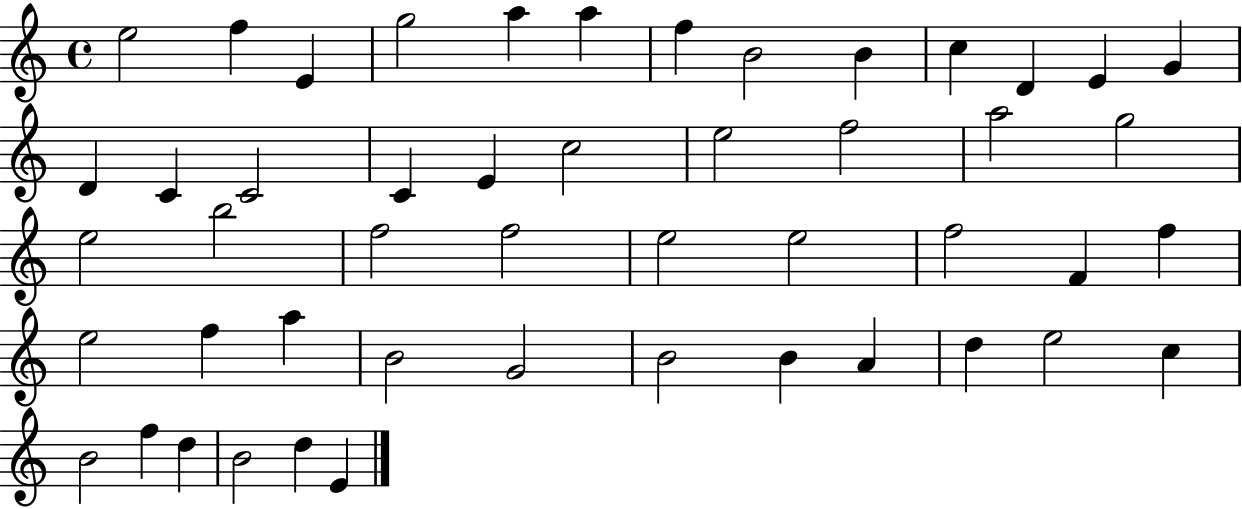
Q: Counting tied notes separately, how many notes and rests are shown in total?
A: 49